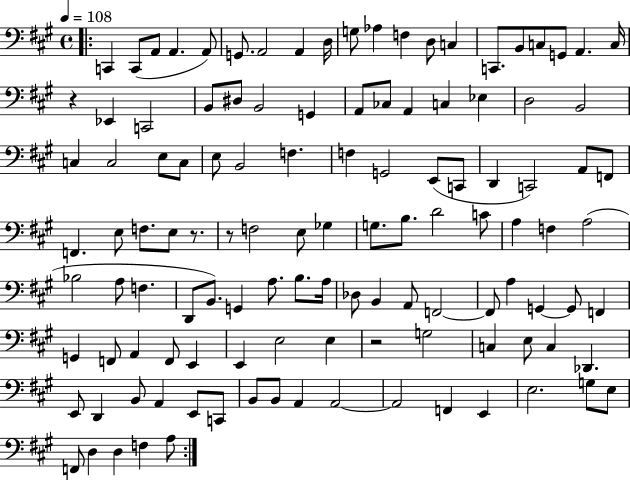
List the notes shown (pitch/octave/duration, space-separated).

C2/q C2/e A2/e A2/q. A2/e G2/e. A2/h A2/q D3/s G3/e Ab3/q F3/q D3/e C3/q C2/e. B2/e C3/e G2/e A2/q. C3/s R/q Eb2/q C2/h B2/e D#3/e B2/h G2/q A2/e Cb3/e A2/q C3/q Eb3/q D3/h B2/h C3/q C3/h E3/e C3/e E3/e B2/h F3/q. F3/q G2/h E2/e C2/e D2/q C2/h A2/e F2/e F2/q. E3/e F3/e. E3/e R/e. R/e F3/h E3/e Gb3/q G3/e. B3/e. D4/h C4/e A3/q F3/q A3/h Bb3/h A3/e F3/q. D2/e B2/e. G2/q A3/e. B3/e. A3/s Db3/e B2/q A2/e F2/h F2/e A3/q G2/q G2/e F2/q G2/q F2/e A2/q F2/e E2/q E2/q E3/h E3/q R/h G3/h C3/q E3/e C3/q Db2/q. E2/e D2/q B2/e A2/q E2/e C2/e B2/e B2/e A2/q A2/h A2/h F2/q E2/q E3/h. G3/e E3/e F2/e D3/q D3/q F3/q A3/e